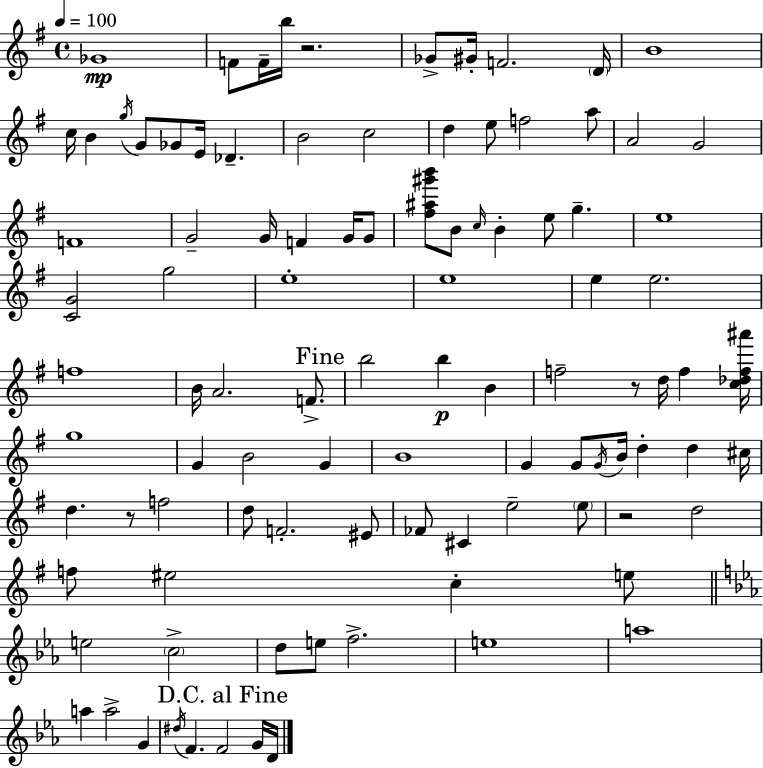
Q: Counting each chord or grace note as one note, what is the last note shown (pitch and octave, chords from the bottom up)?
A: D4